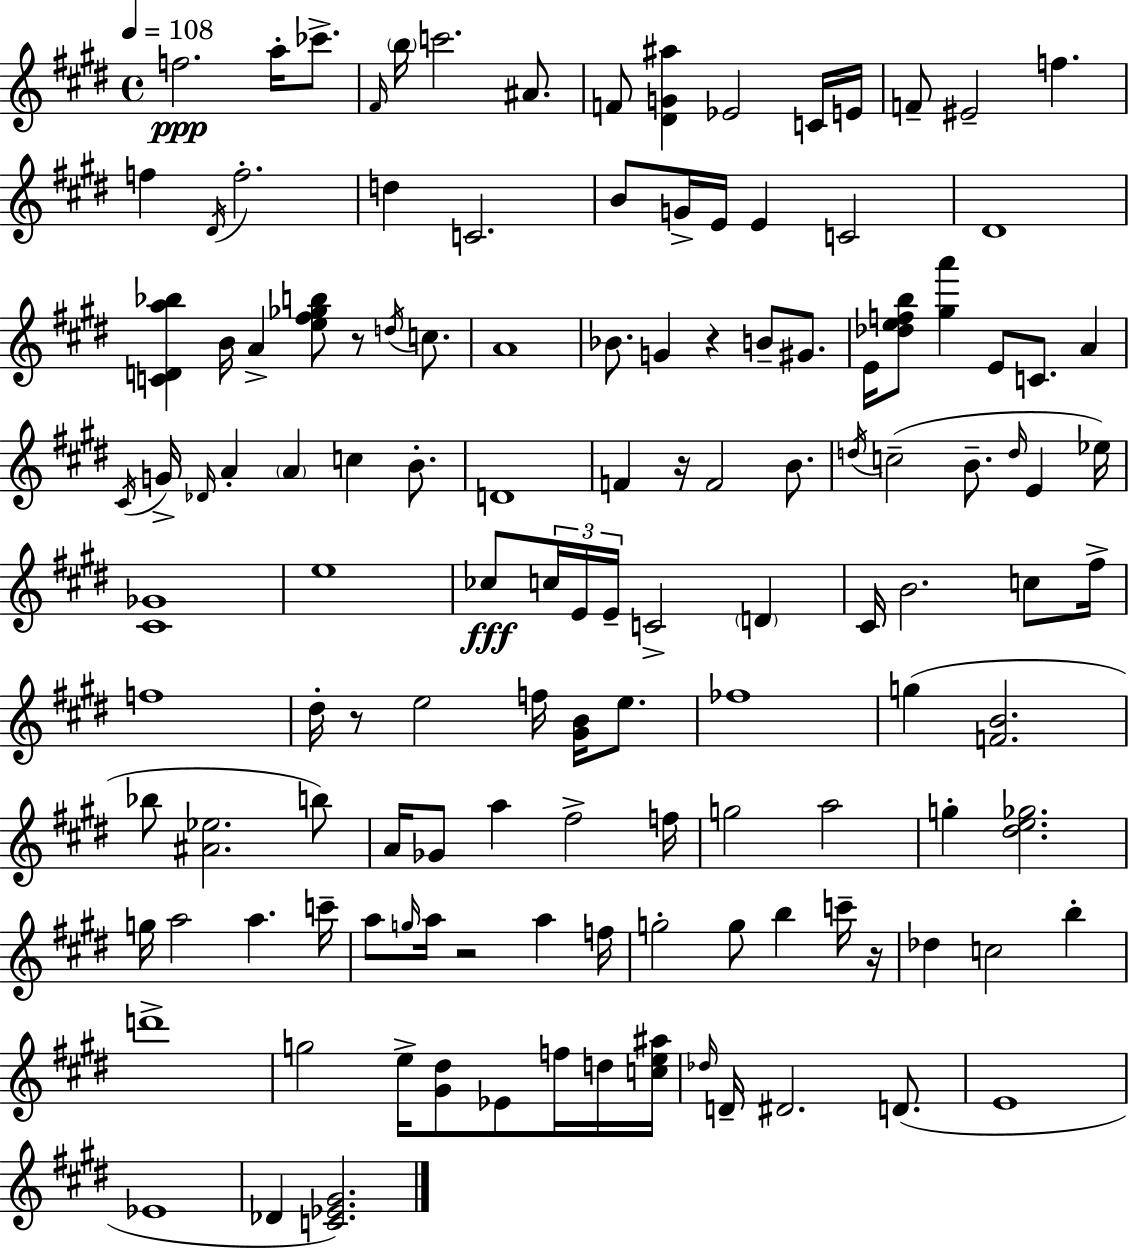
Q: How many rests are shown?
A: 6